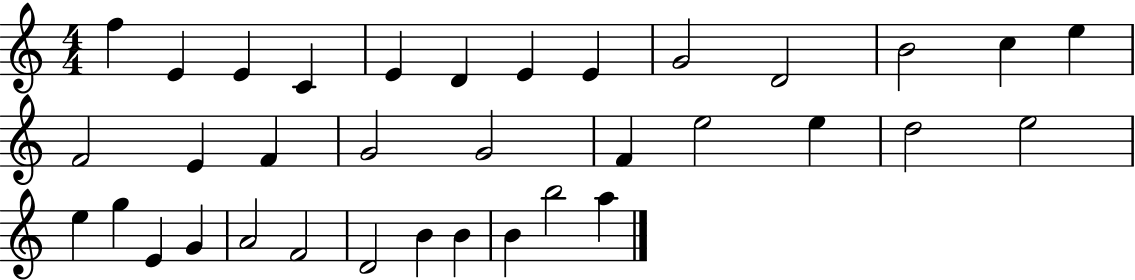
F5/q E4/q E4/q C4/q E4/q D4/q E4/q E4/q G4/h D4/h B4/h C5/q E5/q F4/h E4/q F4/q G4/h G4/h F4/q E5/h E5/q D5/h E5/h E5/q G5/q E4/q G4/q A4/h F4/h D4/h B4/q B4/q B4/q B5/h A5/q